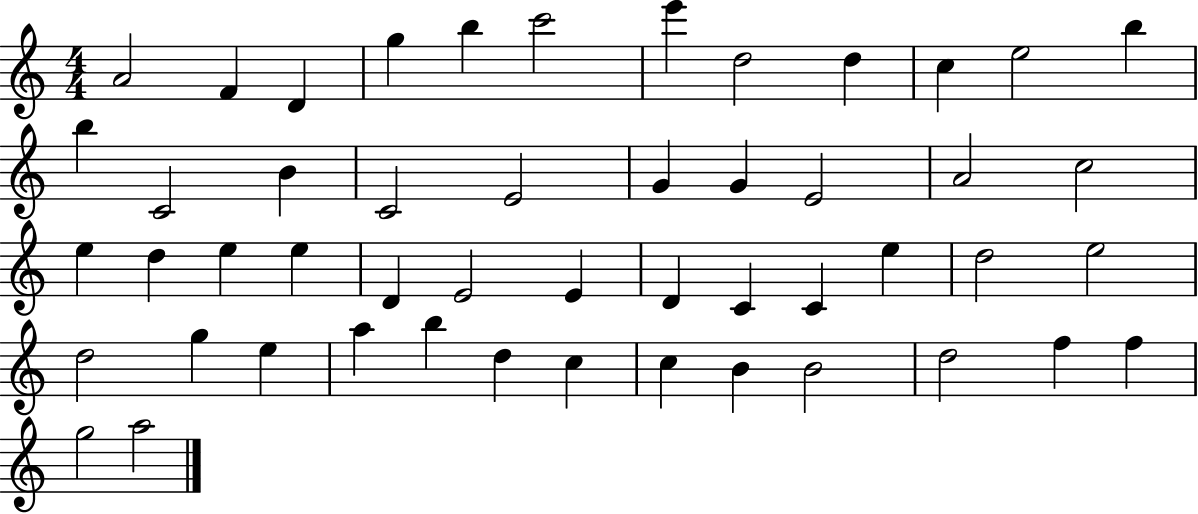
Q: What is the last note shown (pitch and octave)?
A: A5